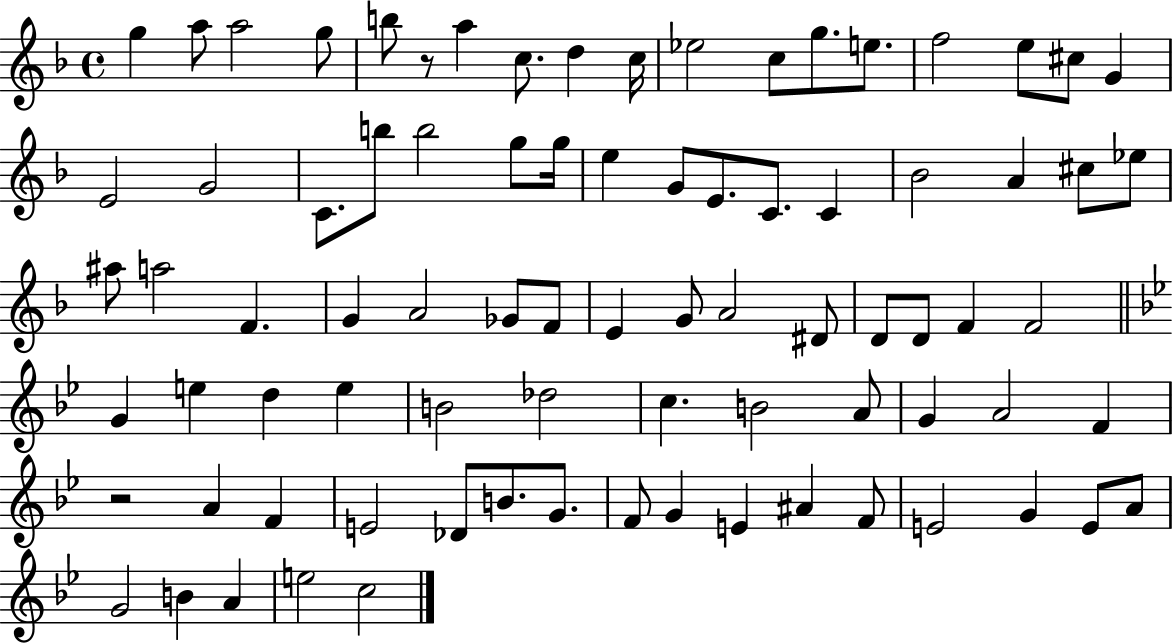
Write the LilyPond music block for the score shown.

{
  \clef treble
  \time 4/4
  \defaultTimeSignature
  \key f \major
  g''4 a''8 a''2 g''8 | b''8 r8 a''4 c''8. d''4 c''16 | ees''2 c''8 g''8. e''8. | f''2 e''8 cis''8 g'4 | \break e'2 g'2 | c'8. b''8 b''2 g''8 g''16 | e''4 g'8 e'8. c'8. c'4 | bes'2 a'4 cis''8 ees''8 | \break ais''8 a''2 f'4. | g'4 a'2 ges'8 f'8 | e'4 g'8 a'2 dis'8 | d'8 d'8 f'4 f'2 | \break \bar "||" \break \key g \minor g'4 e''4 d''4 e''4 | b'2 des''2 | c''4. b'2 a'8 | g'4 a'2 f'4 | \break r2 a'4 f'4 | e'2 des'8 b'8. g'8. | f'8 g'4 e'4 ais'4 f'8 | e'2 g'4 e'8 a'8 | \break g'2 b'4 a'4 | e''2 c''2 | \bar "|."
}